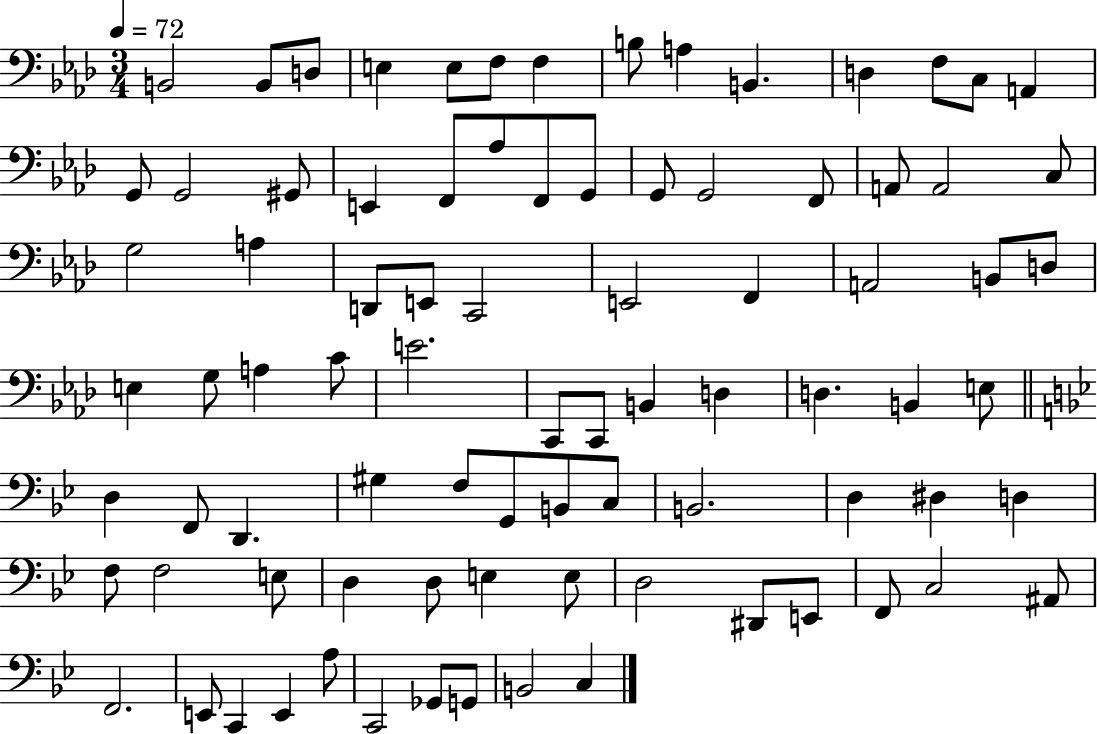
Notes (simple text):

B2/h B2/e D3/e E3/q E3/e F3/e F3/q B3/e A3/q B2/q. D3/q F3/e C3/e A2/q G2/e G2/h G#2/e E2/q F2/e Ab3/e F2/e G2/e G2/e G2/h F2/e A2/e A2/h C3/e G3/h A3/q D2/e E2/e C2/h E2/h F2/q A2/h B2/e D3/e E3/q G3/e A3/q C4/e E4/h. C2/e C2/e B2/q D3/q D3/q. B2/q E3/e D3/q F2/e D2/q. G#3/q F3/e G2/e B2/e C3/e B2/h. D3/q D#3/q D3/q F3/e F3/h E3/e D3/q D3/e E3/q E3/e D3/h D#2/e E2/e F2/e C3/h A#2/e F2/h. E2/e C2/q E2/q A3/e C2/h Gb2/e G2/e B2/h C3/q